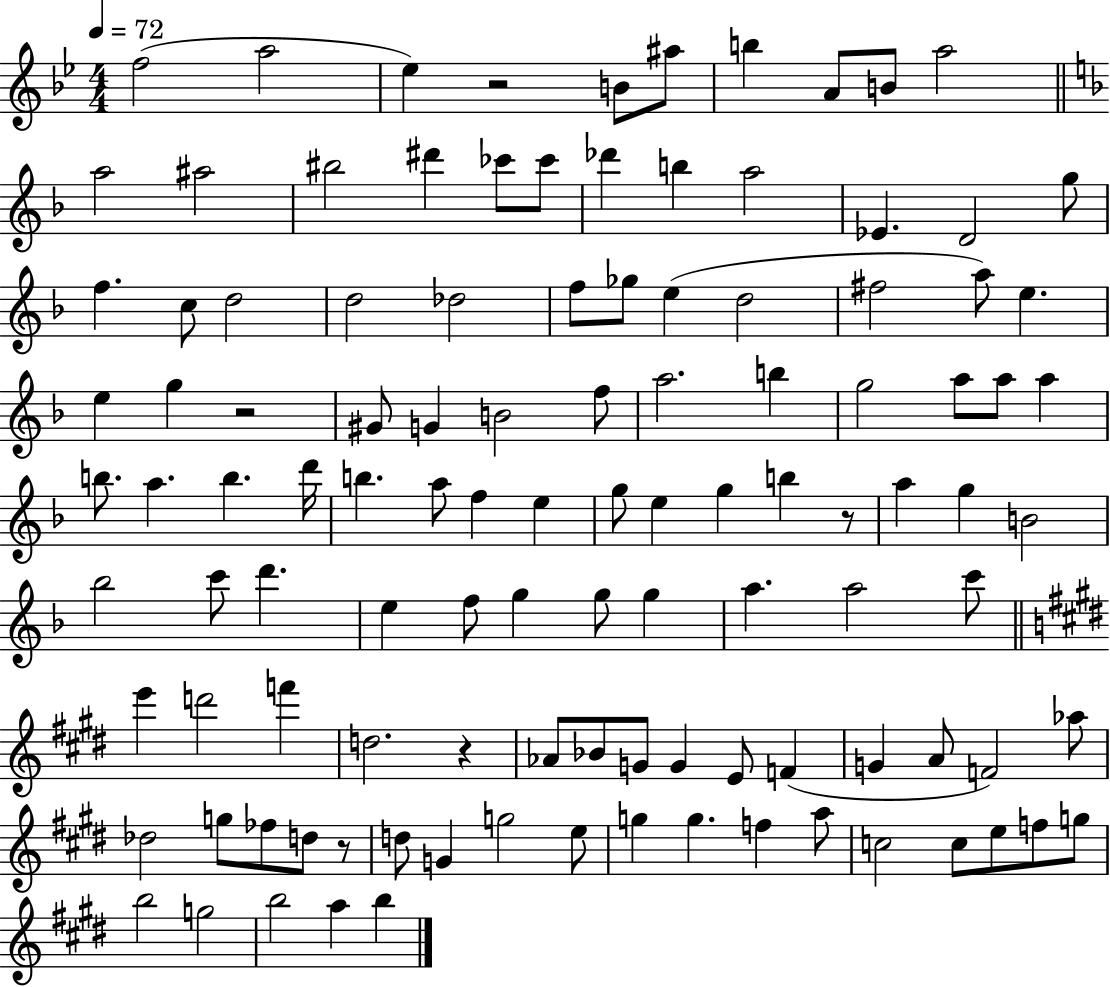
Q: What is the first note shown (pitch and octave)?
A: F5